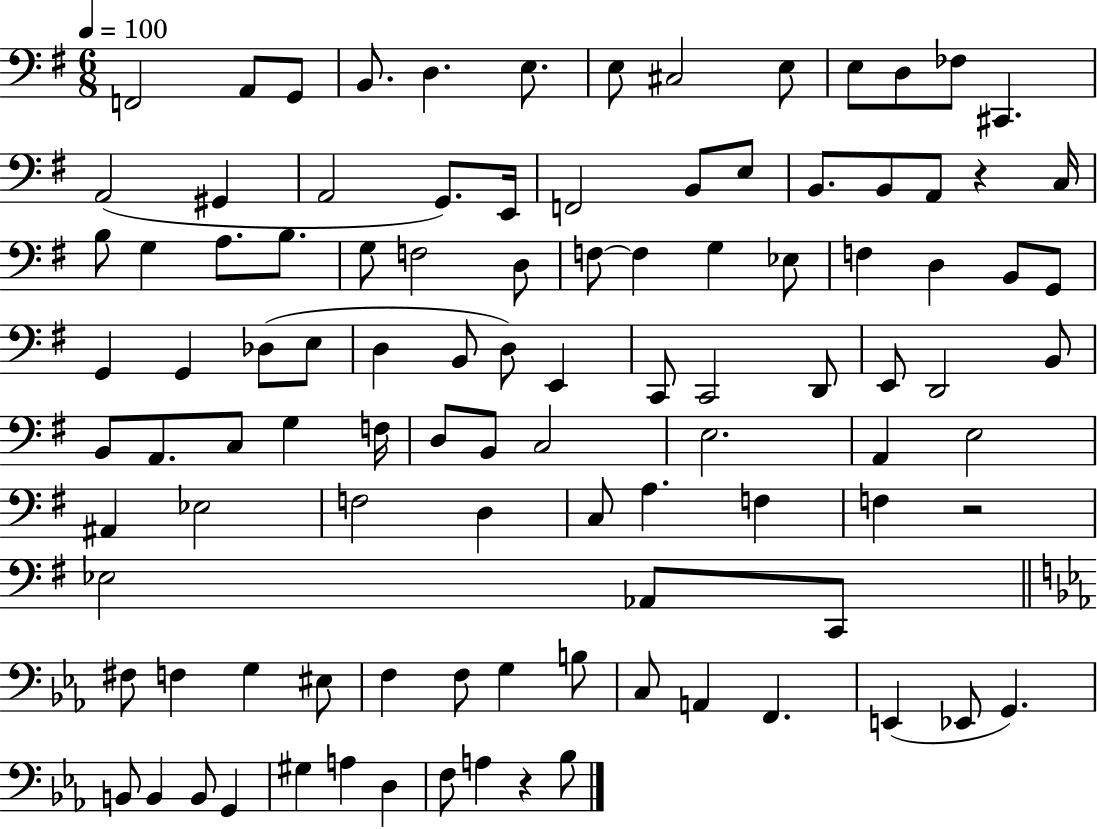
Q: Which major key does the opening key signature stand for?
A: G major